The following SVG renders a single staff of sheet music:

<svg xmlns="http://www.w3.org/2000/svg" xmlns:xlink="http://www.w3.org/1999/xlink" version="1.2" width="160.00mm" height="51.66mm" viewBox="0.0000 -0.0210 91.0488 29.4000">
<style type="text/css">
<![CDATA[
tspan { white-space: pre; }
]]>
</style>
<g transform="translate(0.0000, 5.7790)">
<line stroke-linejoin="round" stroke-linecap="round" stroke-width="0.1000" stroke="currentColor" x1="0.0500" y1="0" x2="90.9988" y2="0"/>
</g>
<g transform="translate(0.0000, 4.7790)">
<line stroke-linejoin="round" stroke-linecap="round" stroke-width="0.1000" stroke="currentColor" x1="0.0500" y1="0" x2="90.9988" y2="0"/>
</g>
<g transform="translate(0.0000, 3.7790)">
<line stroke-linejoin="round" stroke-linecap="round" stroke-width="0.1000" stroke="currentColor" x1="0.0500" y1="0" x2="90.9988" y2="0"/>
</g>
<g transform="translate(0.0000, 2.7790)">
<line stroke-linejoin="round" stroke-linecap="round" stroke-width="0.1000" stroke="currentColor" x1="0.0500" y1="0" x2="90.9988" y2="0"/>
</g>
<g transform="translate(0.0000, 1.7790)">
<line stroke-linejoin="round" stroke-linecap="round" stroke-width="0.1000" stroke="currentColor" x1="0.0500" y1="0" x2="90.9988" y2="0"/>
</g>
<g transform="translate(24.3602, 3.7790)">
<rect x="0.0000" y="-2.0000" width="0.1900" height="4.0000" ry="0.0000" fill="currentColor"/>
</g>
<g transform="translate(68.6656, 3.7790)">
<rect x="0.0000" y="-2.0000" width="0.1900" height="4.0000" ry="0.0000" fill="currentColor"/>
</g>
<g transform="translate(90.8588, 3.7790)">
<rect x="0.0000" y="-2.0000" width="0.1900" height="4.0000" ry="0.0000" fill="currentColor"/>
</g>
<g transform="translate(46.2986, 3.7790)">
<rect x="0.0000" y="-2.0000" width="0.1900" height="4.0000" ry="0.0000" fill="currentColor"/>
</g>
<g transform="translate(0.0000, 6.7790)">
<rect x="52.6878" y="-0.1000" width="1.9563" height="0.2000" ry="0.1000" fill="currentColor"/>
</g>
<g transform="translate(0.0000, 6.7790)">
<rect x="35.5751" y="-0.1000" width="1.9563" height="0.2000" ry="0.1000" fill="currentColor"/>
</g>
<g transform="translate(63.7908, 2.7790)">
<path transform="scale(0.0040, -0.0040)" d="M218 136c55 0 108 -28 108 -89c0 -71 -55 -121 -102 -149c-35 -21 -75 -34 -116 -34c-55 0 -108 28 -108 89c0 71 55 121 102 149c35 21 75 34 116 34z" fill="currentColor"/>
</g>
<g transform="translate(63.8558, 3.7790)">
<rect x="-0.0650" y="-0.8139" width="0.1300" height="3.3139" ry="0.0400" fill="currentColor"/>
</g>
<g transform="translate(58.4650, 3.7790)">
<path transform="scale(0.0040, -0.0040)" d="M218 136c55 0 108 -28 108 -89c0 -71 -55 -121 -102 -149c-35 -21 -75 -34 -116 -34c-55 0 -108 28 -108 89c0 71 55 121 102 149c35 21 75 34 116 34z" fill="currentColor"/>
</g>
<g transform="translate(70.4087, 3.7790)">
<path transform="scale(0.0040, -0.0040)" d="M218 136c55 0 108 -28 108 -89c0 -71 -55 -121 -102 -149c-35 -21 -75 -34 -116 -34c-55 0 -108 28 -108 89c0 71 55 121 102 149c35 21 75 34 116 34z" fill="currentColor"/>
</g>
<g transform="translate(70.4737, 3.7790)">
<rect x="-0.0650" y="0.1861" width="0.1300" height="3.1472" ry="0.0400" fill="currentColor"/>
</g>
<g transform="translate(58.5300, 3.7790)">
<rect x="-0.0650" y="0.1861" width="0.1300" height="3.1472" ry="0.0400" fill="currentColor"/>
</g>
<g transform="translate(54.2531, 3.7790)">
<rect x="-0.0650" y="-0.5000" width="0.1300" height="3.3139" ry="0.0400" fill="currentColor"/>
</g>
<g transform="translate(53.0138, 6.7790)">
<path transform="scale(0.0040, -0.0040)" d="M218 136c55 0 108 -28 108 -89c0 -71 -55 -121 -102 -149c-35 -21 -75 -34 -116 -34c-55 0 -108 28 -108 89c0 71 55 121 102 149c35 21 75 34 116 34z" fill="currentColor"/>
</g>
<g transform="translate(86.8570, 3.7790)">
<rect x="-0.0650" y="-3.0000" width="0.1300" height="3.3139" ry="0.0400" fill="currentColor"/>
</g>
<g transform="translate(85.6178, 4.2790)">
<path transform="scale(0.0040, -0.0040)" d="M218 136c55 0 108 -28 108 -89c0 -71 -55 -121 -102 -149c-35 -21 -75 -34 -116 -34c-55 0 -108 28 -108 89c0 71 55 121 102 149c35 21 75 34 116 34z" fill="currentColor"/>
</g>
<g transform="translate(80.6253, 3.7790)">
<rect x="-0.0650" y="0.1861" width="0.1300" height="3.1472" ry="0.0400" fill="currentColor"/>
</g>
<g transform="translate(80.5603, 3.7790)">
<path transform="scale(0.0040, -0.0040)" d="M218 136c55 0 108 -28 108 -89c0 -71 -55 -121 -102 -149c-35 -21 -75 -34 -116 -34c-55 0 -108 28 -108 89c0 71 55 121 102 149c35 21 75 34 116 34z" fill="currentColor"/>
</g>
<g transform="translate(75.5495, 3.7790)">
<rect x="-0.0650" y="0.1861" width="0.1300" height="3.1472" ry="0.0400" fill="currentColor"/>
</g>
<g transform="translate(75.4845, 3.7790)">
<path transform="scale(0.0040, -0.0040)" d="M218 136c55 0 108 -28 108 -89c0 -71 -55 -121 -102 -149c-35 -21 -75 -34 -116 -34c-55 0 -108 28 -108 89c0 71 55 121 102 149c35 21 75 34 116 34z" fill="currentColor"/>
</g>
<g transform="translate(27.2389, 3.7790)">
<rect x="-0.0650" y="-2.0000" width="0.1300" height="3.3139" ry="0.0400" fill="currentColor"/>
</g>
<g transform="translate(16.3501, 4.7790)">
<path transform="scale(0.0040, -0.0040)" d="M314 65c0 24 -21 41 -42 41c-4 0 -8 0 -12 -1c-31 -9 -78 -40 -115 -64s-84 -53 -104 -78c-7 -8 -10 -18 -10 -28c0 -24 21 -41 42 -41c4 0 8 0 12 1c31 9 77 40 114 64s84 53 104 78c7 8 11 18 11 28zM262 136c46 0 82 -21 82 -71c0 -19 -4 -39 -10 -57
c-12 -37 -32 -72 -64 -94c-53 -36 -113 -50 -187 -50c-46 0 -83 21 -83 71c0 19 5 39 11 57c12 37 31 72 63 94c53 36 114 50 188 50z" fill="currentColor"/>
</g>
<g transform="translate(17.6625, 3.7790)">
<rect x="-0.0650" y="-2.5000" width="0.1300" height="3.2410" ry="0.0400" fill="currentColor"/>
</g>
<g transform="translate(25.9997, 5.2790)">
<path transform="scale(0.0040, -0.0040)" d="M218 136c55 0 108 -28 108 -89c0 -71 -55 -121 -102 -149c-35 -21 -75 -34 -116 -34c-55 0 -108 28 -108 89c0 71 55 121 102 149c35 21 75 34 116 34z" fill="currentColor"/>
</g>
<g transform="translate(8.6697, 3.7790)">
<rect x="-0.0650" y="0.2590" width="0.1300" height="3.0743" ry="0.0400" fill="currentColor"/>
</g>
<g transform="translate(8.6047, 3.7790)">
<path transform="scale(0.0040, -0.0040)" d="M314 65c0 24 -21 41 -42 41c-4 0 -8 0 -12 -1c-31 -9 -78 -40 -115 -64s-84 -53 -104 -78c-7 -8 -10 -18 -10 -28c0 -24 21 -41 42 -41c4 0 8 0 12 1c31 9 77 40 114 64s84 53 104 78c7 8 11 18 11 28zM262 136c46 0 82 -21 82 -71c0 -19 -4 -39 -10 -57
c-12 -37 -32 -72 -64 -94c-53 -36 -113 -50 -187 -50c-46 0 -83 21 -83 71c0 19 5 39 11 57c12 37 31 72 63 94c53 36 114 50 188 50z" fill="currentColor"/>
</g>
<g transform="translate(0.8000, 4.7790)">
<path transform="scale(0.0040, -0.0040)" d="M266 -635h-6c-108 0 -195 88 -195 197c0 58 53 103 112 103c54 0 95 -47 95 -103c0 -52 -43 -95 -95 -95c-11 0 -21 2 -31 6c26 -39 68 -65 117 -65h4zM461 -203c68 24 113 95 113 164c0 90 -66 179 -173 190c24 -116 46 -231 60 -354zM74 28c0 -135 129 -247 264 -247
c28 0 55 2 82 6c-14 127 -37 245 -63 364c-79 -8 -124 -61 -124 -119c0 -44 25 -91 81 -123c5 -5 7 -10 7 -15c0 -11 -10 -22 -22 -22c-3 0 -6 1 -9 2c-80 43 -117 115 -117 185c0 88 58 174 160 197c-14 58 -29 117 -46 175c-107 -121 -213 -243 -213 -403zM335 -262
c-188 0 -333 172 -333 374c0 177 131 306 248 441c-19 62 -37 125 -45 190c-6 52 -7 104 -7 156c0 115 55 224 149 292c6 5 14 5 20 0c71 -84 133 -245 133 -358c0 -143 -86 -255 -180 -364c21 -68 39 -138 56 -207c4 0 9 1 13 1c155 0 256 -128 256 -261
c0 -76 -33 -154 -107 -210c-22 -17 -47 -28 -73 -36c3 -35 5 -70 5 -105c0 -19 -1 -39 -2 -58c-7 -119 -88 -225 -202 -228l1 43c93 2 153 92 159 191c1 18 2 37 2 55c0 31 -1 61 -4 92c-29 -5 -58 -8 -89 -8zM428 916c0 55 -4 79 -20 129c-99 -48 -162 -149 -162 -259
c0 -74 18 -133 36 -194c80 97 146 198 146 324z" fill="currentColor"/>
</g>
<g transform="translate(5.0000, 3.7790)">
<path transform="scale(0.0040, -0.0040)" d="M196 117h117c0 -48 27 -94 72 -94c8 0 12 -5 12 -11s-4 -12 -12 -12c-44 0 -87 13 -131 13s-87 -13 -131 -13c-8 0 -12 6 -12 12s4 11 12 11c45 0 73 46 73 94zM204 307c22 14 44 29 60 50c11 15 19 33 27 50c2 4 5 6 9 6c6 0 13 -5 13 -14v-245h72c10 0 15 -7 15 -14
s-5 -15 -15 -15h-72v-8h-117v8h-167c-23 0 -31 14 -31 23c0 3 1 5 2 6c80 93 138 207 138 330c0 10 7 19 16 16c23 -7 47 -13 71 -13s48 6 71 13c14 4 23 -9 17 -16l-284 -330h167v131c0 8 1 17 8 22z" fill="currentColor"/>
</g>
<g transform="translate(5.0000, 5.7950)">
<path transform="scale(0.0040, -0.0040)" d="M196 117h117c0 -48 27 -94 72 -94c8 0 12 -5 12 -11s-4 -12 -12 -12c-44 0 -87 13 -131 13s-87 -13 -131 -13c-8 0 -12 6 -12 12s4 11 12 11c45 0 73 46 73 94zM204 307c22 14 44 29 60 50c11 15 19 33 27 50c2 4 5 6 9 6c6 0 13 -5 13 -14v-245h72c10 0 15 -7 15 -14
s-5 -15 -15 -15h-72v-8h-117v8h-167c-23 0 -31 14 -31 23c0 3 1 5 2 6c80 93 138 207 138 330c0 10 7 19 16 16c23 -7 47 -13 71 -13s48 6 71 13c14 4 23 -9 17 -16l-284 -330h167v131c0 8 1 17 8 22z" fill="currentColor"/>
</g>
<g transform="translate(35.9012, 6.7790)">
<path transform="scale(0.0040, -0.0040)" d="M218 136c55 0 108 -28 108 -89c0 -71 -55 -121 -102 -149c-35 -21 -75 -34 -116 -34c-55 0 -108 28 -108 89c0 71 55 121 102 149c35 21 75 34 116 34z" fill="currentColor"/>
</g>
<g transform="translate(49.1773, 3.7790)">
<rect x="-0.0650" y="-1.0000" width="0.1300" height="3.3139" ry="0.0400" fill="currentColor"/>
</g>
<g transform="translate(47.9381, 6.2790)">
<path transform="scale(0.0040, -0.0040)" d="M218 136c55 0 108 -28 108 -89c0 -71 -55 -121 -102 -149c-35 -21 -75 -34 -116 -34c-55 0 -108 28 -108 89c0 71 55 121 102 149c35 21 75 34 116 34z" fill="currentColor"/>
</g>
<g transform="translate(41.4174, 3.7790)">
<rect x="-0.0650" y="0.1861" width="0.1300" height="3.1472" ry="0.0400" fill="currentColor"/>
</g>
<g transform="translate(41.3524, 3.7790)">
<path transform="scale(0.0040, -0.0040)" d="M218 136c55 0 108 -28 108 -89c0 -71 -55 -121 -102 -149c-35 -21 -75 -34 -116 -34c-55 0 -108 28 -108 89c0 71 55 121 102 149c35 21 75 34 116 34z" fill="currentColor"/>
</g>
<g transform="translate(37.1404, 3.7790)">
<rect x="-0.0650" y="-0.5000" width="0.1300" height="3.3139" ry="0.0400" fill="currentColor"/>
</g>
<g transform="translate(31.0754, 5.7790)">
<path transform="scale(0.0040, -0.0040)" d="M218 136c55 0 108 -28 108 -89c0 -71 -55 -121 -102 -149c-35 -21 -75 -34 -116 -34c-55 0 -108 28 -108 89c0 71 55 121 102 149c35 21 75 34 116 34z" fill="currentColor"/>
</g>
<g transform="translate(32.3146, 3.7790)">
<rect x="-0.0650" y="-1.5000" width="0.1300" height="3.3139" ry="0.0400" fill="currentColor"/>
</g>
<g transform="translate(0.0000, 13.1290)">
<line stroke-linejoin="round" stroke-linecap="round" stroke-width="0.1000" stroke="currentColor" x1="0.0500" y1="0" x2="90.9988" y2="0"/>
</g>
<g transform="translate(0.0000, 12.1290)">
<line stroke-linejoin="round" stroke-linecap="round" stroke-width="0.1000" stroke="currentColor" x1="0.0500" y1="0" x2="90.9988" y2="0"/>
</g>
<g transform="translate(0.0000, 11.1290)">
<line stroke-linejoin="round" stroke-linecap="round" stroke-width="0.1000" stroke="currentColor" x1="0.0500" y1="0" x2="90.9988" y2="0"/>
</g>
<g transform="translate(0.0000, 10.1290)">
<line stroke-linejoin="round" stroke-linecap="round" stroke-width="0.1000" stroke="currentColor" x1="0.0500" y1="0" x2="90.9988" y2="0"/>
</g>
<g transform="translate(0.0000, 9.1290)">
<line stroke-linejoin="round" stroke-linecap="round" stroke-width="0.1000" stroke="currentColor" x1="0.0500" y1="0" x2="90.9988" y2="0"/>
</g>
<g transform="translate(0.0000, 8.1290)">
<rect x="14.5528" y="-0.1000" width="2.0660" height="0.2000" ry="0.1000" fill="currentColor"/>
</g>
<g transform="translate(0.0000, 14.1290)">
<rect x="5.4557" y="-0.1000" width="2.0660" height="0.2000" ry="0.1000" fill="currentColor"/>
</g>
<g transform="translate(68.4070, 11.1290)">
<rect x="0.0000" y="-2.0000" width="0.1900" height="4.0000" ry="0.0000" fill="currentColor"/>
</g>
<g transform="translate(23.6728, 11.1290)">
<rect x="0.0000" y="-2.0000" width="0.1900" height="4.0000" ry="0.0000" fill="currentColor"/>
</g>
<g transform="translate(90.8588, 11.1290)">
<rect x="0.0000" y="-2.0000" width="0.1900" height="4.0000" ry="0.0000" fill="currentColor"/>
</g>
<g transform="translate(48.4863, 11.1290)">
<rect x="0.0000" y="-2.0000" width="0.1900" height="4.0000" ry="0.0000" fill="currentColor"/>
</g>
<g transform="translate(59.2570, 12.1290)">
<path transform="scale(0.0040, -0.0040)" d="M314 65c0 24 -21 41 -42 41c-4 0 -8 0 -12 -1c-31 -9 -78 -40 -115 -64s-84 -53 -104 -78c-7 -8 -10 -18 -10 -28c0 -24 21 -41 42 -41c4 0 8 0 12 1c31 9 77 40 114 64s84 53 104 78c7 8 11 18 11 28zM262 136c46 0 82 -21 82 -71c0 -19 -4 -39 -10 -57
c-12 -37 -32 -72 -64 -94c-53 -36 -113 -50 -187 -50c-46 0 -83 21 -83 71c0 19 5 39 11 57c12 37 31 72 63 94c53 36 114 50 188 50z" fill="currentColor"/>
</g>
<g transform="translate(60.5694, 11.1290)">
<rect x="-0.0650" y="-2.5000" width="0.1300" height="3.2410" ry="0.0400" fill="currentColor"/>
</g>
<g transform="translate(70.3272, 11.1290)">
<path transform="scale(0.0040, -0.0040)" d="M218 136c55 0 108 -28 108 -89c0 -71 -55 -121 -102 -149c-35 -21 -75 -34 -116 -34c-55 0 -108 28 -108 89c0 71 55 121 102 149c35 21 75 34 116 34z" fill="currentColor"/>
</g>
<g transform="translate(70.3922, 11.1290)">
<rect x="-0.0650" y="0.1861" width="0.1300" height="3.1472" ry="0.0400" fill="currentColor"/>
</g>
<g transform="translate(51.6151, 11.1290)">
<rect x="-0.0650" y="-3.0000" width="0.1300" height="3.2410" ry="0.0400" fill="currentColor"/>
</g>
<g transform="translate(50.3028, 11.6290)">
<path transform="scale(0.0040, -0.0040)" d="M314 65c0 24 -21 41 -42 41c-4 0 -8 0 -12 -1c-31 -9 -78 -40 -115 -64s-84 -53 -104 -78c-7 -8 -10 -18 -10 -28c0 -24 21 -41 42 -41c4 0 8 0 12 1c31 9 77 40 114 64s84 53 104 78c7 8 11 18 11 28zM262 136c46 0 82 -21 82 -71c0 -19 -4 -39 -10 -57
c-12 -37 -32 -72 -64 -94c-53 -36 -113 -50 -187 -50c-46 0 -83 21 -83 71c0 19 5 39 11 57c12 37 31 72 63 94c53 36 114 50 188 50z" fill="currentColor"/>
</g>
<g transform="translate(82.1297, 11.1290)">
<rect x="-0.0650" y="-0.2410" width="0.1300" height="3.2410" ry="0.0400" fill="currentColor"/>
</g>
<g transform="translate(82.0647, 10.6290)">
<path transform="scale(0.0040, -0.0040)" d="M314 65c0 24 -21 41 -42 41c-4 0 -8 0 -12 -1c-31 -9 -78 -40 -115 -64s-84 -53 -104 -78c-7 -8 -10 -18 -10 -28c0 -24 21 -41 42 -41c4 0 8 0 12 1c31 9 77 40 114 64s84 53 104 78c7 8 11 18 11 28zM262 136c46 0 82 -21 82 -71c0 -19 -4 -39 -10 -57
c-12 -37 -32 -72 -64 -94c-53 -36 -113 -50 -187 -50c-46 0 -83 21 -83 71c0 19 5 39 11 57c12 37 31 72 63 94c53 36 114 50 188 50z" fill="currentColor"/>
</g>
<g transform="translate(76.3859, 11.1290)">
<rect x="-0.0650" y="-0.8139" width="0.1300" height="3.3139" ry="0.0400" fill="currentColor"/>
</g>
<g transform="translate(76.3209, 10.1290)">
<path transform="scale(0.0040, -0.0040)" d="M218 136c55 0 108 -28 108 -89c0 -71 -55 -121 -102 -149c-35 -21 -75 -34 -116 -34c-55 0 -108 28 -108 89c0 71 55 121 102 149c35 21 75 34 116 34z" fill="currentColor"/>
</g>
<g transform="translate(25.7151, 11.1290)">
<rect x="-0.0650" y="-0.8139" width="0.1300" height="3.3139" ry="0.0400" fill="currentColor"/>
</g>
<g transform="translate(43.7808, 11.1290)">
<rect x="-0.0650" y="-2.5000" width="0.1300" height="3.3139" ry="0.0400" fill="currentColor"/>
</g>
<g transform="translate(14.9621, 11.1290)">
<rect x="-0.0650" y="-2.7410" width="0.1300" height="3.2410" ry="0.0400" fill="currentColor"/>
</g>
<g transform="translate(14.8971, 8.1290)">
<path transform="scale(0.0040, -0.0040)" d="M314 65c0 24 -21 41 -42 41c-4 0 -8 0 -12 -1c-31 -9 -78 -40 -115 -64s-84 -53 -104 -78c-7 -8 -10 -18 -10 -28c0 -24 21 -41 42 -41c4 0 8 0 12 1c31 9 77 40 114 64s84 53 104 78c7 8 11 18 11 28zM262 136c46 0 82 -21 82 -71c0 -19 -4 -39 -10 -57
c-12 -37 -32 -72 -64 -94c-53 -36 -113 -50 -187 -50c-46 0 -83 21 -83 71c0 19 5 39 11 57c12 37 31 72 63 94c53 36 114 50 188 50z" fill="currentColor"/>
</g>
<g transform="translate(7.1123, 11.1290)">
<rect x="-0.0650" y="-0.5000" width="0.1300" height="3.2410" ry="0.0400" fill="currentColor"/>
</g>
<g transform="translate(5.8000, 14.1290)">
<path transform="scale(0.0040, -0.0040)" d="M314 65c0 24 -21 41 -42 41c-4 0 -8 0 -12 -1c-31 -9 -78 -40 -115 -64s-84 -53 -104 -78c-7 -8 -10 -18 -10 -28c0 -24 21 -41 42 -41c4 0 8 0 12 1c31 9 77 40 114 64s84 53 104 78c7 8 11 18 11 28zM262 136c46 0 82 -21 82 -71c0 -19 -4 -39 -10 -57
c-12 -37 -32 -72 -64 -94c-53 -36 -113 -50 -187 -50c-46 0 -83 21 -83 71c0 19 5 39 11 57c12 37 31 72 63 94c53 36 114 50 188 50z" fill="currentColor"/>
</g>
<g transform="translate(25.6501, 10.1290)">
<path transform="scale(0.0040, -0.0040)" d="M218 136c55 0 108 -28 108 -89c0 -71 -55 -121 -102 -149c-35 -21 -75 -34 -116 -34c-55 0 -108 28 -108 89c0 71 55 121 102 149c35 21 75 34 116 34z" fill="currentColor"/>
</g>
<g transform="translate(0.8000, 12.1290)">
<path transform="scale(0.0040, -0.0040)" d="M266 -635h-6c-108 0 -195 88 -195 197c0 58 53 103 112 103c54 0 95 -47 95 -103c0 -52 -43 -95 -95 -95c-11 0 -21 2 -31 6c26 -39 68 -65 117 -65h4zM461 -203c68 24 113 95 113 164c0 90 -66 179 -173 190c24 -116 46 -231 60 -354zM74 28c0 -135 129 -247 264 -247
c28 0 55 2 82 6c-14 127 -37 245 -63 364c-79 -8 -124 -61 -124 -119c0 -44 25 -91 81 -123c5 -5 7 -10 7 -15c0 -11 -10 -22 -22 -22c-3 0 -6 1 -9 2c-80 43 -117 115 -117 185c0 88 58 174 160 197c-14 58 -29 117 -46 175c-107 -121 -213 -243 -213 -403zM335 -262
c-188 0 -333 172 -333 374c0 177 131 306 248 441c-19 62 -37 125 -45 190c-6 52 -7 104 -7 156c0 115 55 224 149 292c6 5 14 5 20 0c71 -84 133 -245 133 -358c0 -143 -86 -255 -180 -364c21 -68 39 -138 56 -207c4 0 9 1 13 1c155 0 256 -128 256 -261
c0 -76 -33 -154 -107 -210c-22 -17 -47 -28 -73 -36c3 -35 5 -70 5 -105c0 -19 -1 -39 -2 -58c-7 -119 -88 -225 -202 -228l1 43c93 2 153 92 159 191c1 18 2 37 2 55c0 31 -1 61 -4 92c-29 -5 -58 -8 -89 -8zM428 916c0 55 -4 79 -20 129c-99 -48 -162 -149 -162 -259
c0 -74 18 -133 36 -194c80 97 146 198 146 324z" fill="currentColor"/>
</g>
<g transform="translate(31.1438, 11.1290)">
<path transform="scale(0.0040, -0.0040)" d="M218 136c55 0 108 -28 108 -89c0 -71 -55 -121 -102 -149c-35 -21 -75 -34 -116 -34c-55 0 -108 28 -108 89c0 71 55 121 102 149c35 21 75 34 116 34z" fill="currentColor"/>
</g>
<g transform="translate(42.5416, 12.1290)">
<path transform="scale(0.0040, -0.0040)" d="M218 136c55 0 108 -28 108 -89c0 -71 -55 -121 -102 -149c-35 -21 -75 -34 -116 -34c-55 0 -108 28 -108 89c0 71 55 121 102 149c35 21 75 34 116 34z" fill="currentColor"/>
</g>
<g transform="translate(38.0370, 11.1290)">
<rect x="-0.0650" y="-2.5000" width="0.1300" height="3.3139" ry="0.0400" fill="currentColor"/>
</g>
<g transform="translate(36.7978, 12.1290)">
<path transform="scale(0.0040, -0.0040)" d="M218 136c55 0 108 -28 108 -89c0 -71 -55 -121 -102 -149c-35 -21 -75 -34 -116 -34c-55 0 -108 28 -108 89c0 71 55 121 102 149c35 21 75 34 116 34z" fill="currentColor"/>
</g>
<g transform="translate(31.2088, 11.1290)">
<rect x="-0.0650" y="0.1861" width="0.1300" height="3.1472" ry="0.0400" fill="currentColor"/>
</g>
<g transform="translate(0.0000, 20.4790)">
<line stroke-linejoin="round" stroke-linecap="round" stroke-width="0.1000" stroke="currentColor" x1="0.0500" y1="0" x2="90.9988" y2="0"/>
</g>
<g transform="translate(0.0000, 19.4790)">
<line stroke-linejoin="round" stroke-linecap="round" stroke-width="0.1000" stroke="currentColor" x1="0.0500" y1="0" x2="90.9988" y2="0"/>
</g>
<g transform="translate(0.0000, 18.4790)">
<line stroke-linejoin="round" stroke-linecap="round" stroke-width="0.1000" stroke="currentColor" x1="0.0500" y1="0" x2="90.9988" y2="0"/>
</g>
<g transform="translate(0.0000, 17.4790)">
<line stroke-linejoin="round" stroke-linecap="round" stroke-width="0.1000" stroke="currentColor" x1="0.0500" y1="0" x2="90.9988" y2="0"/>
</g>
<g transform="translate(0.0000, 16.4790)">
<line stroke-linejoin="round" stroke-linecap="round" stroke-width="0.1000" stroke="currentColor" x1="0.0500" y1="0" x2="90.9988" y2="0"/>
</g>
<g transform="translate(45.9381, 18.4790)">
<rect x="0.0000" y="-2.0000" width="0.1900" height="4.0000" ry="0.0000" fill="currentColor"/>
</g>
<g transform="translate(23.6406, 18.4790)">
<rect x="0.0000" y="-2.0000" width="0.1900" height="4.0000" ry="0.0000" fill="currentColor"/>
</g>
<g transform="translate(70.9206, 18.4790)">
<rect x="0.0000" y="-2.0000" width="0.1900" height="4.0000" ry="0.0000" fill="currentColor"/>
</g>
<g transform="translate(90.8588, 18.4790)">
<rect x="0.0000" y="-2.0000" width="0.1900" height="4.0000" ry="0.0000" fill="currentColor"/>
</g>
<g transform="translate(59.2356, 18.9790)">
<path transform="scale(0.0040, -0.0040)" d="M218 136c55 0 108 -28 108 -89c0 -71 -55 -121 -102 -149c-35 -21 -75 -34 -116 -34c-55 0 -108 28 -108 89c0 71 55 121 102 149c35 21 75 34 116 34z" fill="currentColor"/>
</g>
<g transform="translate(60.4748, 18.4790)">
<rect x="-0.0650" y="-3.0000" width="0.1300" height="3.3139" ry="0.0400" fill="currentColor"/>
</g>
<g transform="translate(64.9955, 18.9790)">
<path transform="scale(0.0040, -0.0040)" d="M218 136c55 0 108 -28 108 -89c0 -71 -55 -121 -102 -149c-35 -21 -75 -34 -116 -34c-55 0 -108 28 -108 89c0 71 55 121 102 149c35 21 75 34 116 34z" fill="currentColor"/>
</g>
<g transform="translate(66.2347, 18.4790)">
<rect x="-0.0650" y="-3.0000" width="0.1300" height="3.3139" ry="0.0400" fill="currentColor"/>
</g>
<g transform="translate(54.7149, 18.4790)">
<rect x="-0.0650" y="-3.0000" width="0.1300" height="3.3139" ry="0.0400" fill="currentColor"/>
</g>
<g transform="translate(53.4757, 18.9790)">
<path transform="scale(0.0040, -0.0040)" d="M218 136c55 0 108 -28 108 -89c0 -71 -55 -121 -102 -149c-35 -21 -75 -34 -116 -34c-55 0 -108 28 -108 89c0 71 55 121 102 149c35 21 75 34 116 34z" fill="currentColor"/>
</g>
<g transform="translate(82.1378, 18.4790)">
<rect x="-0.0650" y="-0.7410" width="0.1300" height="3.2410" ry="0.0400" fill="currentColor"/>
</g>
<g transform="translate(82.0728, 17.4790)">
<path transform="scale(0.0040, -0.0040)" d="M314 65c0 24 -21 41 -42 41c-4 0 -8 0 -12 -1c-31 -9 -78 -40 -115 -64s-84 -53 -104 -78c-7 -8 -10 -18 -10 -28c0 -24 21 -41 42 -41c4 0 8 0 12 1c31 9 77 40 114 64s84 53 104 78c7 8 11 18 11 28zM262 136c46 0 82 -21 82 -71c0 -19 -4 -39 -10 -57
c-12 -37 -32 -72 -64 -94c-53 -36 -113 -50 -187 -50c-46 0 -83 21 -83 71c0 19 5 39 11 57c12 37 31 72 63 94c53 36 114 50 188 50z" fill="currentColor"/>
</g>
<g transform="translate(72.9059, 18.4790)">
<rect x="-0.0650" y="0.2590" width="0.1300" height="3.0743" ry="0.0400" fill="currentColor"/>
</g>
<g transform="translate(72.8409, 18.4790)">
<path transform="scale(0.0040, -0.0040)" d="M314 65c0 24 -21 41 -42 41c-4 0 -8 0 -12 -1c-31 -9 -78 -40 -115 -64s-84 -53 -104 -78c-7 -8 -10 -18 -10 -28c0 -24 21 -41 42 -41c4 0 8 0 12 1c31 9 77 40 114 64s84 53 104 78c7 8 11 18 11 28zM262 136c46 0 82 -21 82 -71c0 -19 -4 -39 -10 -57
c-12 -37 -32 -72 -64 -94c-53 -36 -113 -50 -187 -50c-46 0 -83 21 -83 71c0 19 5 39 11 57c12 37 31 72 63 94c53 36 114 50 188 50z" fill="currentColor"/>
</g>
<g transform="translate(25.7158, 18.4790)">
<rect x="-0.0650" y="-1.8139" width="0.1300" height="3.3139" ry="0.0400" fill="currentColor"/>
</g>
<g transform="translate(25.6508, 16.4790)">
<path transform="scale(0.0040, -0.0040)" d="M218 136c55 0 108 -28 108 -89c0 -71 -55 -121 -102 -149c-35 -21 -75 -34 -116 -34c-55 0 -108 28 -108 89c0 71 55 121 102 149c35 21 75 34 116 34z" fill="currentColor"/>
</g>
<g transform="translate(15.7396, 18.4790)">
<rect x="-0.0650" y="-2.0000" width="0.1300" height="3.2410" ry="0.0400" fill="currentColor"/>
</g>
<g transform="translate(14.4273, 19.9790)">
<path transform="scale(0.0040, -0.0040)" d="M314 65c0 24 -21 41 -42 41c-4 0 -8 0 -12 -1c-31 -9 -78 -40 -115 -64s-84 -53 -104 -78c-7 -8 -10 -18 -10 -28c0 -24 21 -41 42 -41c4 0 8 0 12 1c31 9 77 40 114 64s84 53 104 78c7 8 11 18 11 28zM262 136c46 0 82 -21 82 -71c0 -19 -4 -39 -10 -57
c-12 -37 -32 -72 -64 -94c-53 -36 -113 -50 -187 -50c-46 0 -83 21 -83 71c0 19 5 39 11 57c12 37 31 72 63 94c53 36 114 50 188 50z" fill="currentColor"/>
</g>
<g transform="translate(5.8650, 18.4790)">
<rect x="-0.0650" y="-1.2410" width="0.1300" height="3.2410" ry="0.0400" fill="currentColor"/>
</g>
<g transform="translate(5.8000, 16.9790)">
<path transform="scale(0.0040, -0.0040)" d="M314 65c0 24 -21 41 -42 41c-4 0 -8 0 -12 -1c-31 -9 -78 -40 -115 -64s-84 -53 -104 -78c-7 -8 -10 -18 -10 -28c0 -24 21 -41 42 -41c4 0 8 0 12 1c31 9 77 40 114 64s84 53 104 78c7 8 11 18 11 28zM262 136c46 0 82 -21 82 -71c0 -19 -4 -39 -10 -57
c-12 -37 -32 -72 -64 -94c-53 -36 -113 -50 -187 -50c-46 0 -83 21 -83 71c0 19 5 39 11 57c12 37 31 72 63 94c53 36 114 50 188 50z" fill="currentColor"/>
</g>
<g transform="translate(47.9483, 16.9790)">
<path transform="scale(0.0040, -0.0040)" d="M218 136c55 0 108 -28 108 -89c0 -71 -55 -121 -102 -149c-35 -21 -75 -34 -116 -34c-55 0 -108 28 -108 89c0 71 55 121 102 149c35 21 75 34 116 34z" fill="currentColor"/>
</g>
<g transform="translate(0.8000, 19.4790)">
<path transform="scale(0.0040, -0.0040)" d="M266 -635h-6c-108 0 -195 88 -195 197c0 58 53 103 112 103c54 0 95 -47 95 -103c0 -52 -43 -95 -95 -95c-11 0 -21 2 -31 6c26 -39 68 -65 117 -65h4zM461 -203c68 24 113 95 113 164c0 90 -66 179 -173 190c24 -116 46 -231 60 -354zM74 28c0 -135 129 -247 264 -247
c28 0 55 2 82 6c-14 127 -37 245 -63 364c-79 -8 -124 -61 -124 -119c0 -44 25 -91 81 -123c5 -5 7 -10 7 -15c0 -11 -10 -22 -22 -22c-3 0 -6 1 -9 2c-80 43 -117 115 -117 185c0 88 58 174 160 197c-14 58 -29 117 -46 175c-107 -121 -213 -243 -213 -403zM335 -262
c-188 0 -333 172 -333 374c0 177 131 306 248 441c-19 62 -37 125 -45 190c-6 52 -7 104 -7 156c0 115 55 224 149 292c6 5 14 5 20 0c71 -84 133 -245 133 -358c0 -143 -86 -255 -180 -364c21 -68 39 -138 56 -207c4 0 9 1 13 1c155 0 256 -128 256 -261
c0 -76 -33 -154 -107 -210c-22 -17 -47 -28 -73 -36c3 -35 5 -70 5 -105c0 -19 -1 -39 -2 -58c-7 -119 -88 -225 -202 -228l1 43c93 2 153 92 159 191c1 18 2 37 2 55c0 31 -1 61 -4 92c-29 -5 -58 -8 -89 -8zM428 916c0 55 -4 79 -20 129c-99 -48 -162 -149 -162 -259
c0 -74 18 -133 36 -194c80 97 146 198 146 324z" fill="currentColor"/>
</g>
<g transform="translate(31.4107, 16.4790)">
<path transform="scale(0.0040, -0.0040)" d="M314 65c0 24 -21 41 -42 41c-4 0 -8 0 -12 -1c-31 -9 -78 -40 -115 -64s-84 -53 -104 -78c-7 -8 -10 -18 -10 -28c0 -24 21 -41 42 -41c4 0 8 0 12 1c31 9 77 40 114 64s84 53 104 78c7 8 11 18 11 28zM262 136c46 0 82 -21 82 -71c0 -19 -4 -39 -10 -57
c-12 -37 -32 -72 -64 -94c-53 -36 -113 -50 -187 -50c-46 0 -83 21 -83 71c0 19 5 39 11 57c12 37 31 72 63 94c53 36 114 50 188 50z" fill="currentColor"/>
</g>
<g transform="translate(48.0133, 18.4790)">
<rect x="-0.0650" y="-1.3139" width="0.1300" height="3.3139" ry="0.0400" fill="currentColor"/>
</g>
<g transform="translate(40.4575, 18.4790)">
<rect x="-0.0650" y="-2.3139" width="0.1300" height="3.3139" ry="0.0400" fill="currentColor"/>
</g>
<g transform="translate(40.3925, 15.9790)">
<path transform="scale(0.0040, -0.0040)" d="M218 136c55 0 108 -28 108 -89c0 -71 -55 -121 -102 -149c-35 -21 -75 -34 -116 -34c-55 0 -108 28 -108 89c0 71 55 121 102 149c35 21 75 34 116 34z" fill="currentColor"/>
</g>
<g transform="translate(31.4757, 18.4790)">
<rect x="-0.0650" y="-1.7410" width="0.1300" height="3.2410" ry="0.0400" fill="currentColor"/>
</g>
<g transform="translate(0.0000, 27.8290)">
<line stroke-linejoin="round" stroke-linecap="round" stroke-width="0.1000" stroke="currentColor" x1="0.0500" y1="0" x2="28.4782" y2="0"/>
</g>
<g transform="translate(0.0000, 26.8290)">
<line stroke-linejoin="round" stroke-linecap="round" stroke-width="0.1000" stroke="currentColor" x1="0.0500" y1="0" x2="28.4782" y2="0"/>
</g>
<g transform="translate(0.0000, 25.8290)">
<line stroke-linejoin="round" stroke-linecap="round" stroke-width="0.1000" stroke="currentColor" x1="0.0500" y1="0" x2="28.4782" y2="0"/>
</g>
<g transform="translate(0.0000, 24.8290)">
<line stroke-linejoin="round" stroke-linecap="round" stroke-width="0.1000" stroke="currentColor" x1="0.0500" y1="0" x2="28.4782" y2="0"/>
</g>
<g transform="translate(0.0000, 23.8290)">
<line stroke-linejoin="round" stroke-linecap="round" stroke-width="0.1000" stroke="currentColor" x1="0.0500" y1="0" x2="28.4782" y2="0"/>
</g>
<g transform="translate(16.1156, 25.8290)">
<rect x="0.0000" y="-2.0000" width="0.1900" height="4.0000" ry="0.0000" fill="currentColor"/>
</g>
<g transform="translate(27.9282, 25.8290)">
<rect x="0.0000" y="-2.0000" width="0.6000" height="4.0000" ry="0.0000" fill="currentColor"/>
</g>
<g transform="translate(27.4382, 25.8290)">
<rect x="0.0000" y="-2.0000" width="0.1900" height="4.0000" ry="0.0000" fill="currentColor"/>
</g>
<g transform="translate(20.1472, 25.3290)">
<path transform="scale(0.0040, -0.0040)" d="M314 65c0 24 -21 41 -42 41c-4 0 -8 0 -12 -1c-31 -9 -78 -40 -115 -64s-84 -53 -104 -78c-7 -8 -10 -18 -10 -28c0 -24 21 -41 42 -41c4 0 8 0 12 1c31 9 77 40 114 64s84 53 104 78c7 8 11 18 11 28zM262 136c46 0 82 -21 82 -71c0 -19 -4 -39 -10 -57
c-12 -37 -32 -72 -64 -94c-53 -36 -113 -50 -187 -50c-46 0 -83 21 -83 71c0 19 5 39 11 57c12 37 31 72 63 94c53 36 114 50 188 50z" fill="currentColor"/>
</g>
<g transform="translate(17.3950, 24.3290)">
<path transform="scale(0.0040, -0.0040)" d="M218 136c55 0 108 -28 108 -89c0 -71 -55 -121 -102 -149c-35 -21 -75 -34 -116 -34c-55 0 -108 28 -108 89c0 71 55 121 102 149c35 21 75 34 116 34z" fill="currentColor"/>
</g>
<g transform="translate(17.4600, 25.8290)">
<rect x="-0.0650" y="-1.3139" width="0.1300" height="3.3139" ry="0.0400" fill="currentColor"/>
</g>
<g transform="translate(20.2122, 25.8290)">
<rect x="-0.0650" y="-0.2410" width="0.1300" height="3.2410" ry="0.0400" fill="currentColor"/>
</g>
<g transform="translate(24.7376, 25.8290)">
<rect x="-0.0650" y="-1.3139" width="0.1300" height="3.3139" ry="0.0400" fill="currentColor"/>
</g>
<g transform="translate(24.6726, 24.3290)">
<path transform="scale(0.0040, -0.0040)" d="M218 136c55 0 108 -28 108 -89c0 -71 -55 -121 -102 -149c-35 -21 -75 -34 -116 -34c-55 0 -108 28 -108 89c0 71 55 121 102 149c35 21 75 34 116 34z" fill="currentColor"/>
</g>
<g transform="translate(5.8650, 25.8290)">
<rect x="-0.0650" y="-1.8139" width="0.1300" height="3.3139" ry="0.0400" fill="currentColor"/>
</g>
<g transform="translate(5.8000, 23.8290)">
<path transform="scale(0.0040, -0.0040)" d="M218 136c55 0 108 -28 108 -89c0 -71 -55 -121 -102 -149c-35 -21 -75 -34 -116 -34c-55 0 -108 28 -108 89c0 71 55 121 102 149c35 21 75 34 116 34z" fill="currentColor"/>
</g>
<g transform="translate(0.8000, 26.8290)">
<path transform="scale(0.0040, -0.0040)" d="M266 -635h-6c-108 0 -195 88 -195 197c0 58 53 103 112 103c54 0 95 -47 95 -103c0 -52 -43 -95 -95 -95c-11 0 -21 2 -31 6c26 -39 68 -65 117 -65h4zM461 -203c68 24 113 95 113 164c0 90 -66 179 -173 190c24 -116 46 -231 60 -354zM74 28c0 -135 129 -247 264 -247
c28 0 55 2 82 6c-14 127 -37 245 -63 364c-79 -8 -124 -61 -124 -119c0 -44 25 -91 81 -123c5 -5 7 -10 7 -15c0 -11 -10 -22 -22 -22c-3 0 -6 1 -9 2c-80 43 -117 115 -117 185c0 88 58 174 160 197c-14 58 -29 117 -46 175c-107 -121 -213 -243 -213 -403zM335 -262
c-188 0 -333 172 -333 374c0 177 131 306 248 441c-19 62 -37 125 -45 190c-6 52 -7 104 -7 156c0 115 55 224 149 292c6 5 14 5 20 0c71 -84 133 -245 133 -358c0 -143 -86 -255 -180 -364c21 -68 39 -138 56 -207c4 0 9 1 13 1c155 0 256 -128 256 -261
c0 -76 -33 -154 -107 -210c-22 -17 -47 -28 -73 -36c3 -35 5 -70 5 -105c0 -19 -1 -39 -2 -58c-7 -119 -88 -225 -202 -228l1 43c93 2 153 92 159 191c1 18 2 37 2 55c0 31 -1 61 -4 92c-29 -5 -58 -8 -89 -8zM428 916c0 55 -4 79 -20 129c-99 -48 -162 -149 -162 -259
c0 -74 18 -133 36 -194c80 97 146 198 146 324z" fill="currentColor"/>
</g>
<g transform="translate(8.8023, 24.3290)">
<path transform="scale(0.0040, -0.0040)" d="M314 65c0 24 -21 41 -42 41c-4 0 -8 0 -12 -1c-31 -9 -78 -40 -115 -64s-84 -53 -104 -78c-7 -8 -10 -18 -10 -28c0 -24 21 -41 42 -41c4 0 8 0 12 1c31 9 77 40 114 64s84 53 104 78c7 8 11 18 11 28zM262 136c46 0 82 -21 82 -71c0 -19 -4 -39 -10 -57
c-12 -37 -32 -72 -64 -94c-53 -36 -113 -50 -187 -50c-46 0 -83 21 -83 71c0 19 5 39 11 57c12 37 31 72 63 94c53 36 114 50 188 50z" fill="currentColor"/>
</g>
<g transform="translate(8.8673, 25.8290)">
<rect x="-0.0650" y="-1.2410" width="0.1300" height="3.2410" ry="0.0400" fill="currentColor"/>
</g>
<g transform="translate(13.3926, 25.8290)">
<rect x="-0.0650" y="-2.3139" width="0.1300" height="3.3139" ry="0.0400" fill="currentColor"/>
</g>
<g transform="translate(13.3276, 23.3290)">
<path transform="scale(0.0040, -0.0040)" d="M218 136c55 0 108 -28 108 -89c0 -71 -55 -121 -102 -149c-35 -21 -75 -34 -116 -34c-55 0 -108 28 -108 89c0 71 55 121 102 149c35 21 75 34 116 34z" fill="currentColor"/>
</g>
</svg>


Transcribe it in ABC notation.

X:1
T:
M:4/4
L:1/8
K:C
B4 G4 | F2 E2 C2 B2 | D2 C2 B2 d2 | B2 B2 B2 A2 |
C4 a4 | d2 B2 G2 G2 | A4 G4 | B2 d2 c4 |
e4 F4 | f2 f4 g2 | e2 A2 A2 A2 | B4 d4 |
f2 e4 g2 | e2 c4 e2 |]